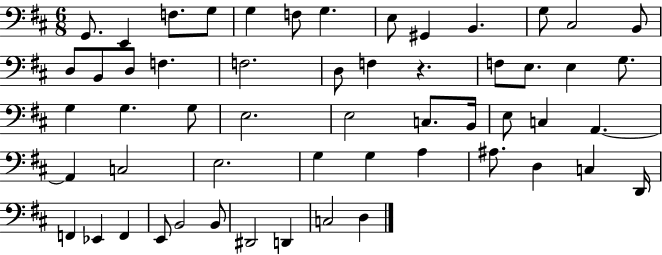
G2/e. E2/q F3/e. G3/e G3/q F3/e G3/q. E3/e G#2/q B2/q. G3/e C#3/h B2/e D3/e B2/e D3/e F3/q. F3/h. D3/e F3/q R/q. F3/e E3/e. E3/q G3/e. G3/q G3/q. G3/e E3/h. E3/h C3/e. B2/s E3/e C3/q A2/q. A2/q C3/h E3/h. G3/q G3/q A3/q A#3/e. D3/q C3/q D2/s F2/q Eb2/q F2/q E2/e B2/h B2/e D#2/h D2/q C3/h D3/q